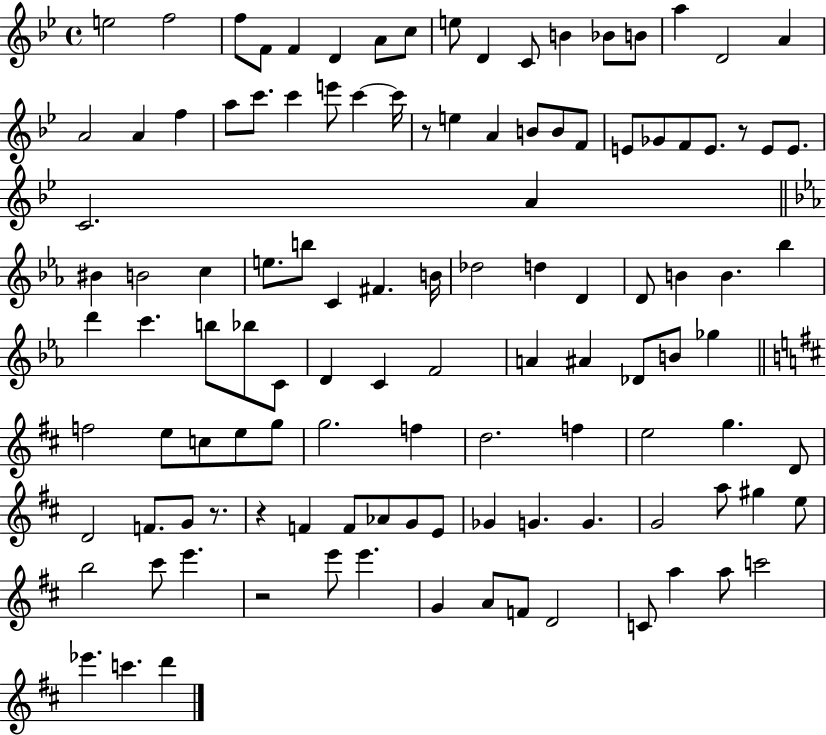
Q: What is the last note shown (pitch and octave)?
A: D6